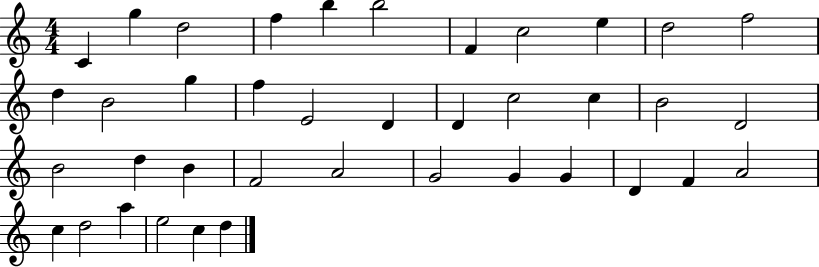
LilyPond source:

{
  \clef treble
  \numericTimeSignature
  \time 4/4
  \key c \major
  c'4 g''4 d''2 | f''4 b''4 b''2 | f'4 c''2 e''4 | d''2 f''2 | \break d''4 b'2 g''4 | f''4 e'2 d'4 | d'4 c''2 c''4 | b'2 d'2 | \break b'2 d''4 b'4 | f'2 a'2 | g'2 g'4 g'4 | d'4 f'4 a'2 | \break c''4 d''2 a''4 | e''2 c''4 d''4 | \bar "|."
}